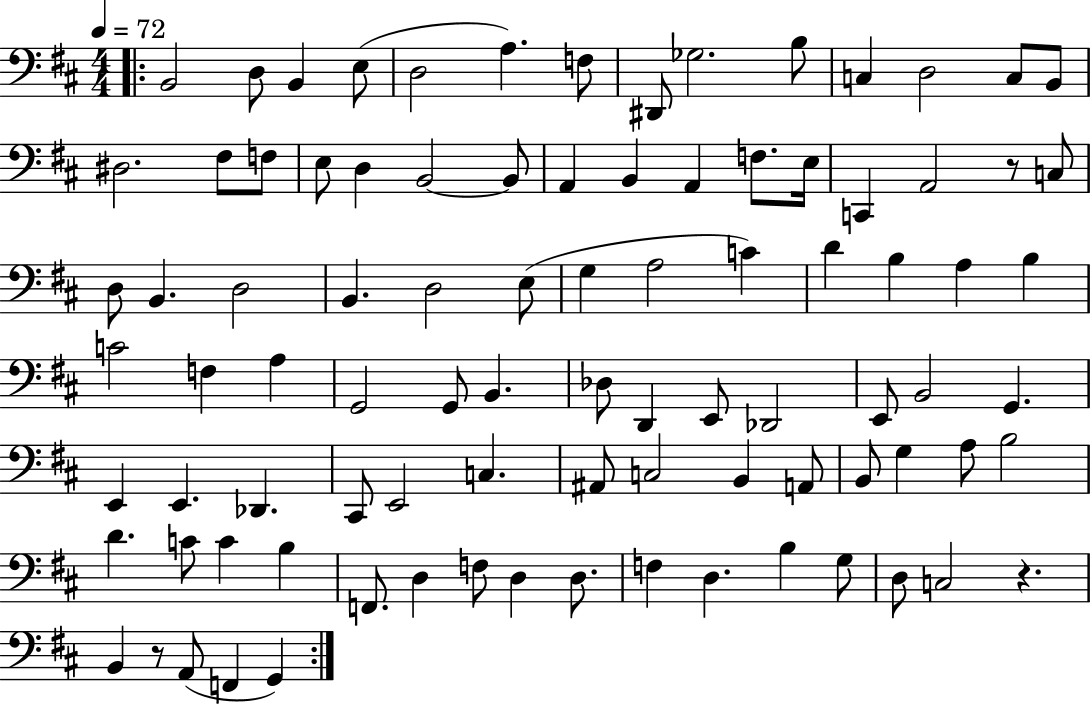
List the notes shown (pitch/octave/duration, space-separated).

B2/h D3/e B2/q E3/e D3/h A3/q. F3/e D#2/e Gb3/h. B3/e C3/q D3/h C3/e B2/e D#3/h. F#3/e F3/e E3/e D3/q B2/h B2/e A2/q B2/q A2/q F3/e. E3/s C2/q A2/h R/e C3/e D3/e B2/q. D3/h B2/q. D3/h E3/e G3/q A3/h C4/q D4/q B3/q A3/q B3/q C4/h F3/q A3/q G2/h G2/e B2/q. Db3/e D2/q E2/e Db2/h E2/e B2/h G2/q. E2/q E2/q. Db2/q. C#2/e E2/h C3/q. A#2/e C3/h B2/q A2/e B2/e G3/q A3/e B3/h D4/q. C4/e C4/q B3/q F2/e. D3/q F3/e D3/q D3/e. F3/q D3/q. B3/q G3/e D3/e C3/h R/q. B2/q R/e A2/e F2/q G2/q